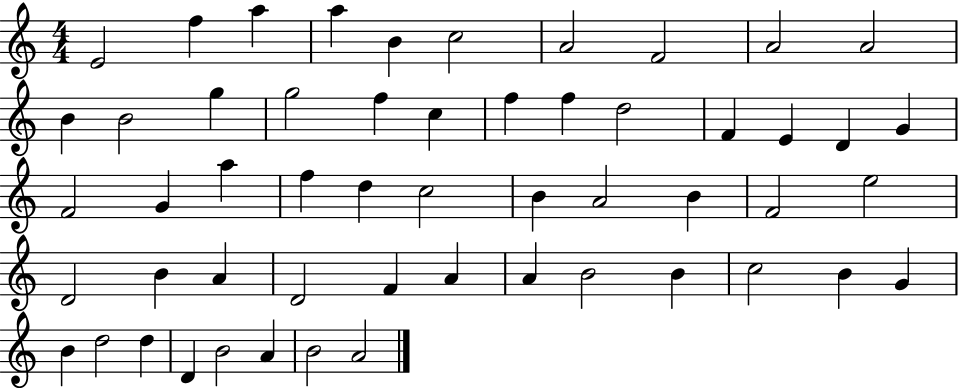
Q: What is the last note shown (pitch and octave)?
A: A4